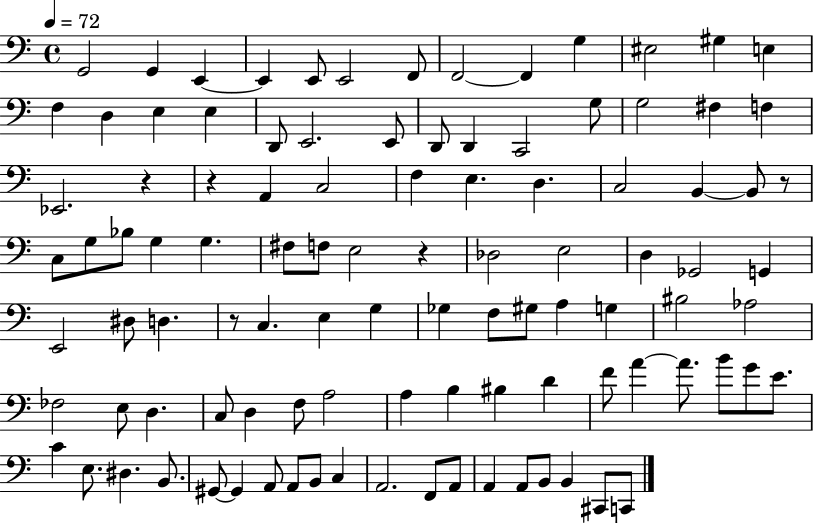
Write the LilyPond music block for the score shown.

{
  \clef bass
  \time 4/4
  \defaultTimeSignature
  \key c \major
  \tempo 4 = 72
  g,2 g,4 e,4~ | e,4 e,8 e,2 f,8 | f,2~ f,4 g4 | eis2 gis4 e4 | \break f4 d4 e4 e4 | d,8 e,2. e,8 | d,8 d,4 c,2 g8 | g2 fis4 f4 | \break ees,2. r4 | r4 a,4 c2 | f4 e4. d4. | c2 b,4~ b,8 r8 | \break c8 g8 bes8 g4 g4. | fis8 f8 e2 r4 | des2 e2 | d4 ges,2 g,4 | \break e,2 dis8 d4. | r8 c4. e4 g4 | ges4 f8 gis8 a4 g4 | bis2 aes2 | \break fes2 e8 d4. | c8 d4 f8 a2 | a4 b4 bis4 d'4 | f'8 a'4~ a'8. b'8 g'8 e'8. | \break c'4 e8. dis4. b,8. | gis,8~ gis,4 a,8 a,8 b,8 c4 | a,2. f,8 a,8 | a,4 a,8 b,8 b,4 cis,8 c,8 | \break \bar "|."
}